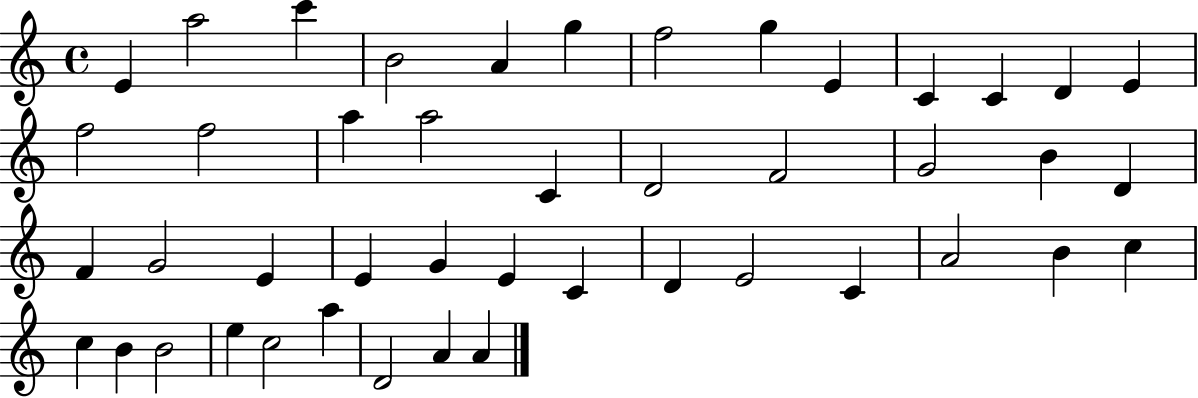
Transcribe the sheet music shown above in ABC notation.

X:1
T:
M:C
L:1/8
K:C
E2 a4 c'2 | B4 A2 g2 | f4 g2 E2 | C2 C2 D2 E2 |
f4 f4 | a2 a4 C2 | D4 F4 | G4 B2 D2 |
F2 G4 E2 | E2 G2 E2 C2 | D2 E4 C2 | A4 B2 c2 |
c2 B2 B4 | e2 c4 a2 | D4 A2 A2 |]